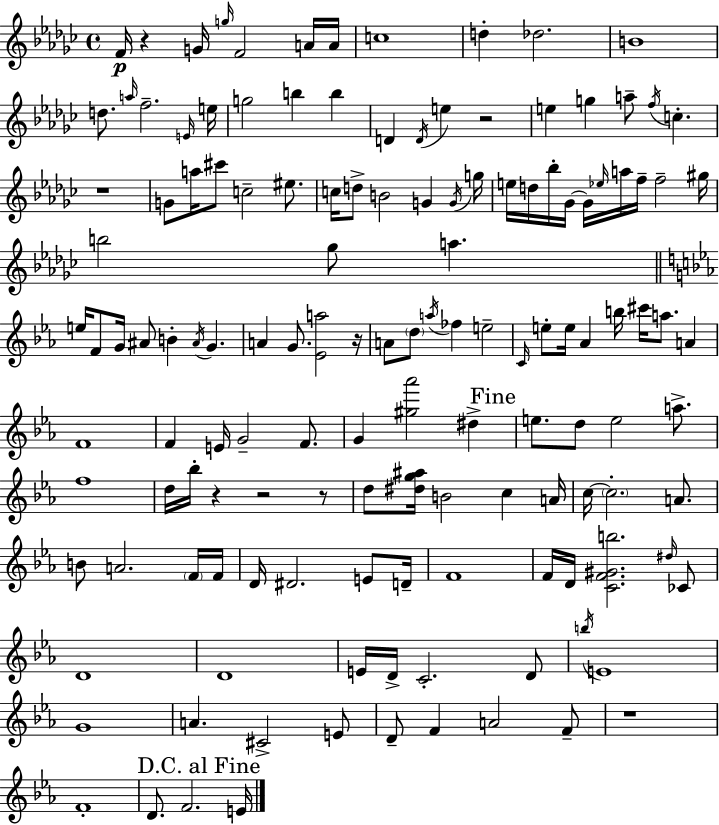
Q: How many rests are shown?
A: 8